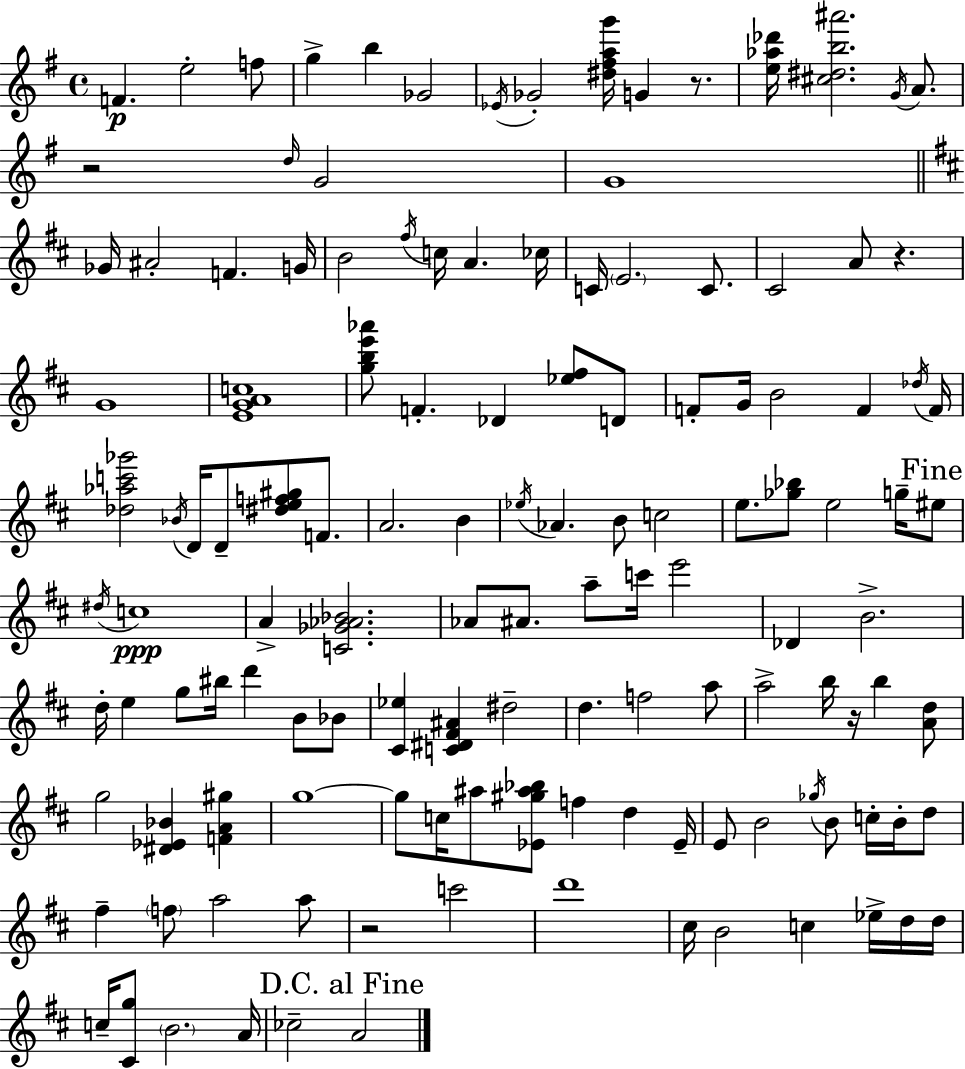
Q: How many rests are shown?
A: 5